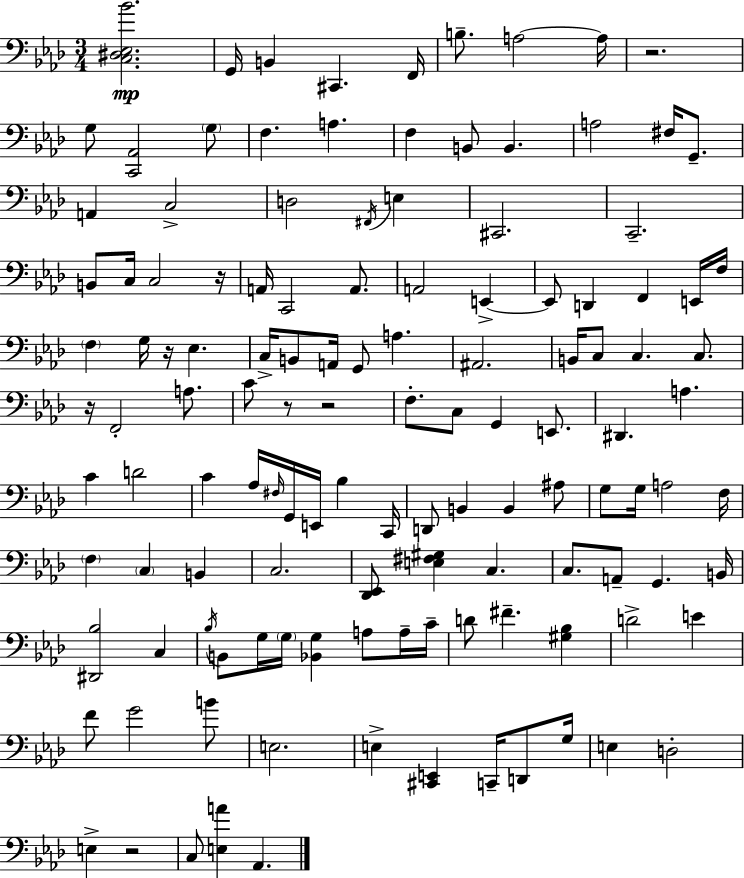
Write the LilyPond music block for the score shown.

{
  \clef bass
  \numericTimeSignature
  \time 3/4
  \key f \minor
  <c dis ees bes'>2.\mp | g,16 b,4 cis,4. f,16 | b8.-- a2~ a16 | r2. | \break g8 <c, aes,>2 \parenthesize g8 | f4. a4. | f4 b,8 b,4. | a2 fis16 g,8.-- | \break a,4 c2-> | d2 \acciaccatura { fis,16 } e4 | cis,2. | c,2.-- | \break b,8 c16 c2 r16 | a,16 c,2 a,8. | a,2 e,4->~ | e,8 d,4 f,4 e,16 f16 | \break \parenthesize f4 g16 r16 ees4. | c16-> b,8 a,16 g,8 a4. | ais,2. | b,16 c8 c4. c8. | \break r16 f,2-. a8. | c'8 r8 r2 | f8.-. c8 g,4 e,8. | dis,4. a4. | \break c'4 d'2 | c'4 aes16 \grace { fis16 } g,16 e,16 bes4 c,16 | d,8 b,4 b,4 ais8 | g8 g16 a2 f16 | \break \parenthesize f4 \parenthesize c4 b,4 | c2. | <des, ees,>8 <e fis gis>4 c4. | c8. a,8-- g,4. b,16 | \break <dis, bes>2 c4 | \acciaccatura { bes16 } b,8 g16 \parenthesize g16 <bes, g>4 a8 a16-- c'16-- | d'8 fis'4.-- <gis bes>4 | d'2-> e'4 | \break f'8 g'2 b'8 | e2. | e4-> <cis, e,>4 c,16-- d,8 g16 | e4 d2-. | \break e4-> r2 | c8 <e a'>4 aes,4. | \bar "|."
}